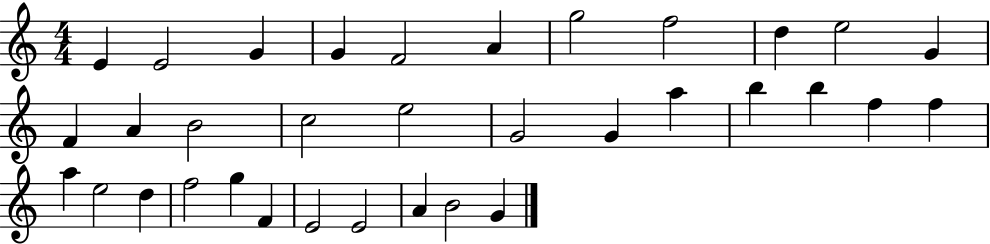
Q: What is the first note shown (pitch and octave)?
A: E4